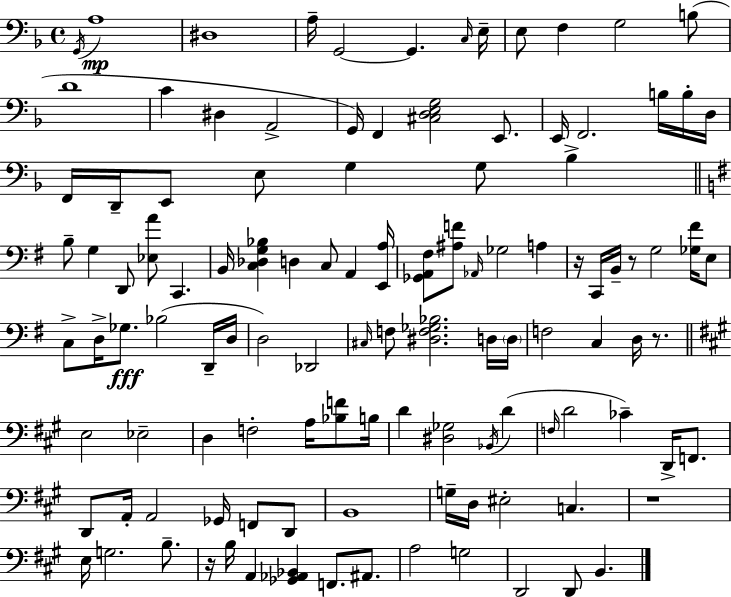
{
  \clef bass
  \time 4/4
  \defaultTimeSignature
  \key f \major
  \acciaccatura { g,16 }\mp a1 | dis1 | a16-- g,2~ g,4. \grace { c16 } e16-- | e8 f4 g2 b8( | \break d'1 | c'4 dis4 a,2-> | g,16) f,4 <cis d e g>2 e,8. | e,16 f,2. b16 b16-. d16 | \break f,16 d,16-- e,8 e8 g4 g8 bes4-> | \bar "||" \break \key e \minor b8-- g4 d,8 <ees a'>8 c,4. | b,16 <c des g bes>4 d4 c8 a,4 <e, a>16 | <ges, a, fis>8 <ais f'>8 \grace { aes,16 } ges2 a4 | r16 c,16 b,16-- r8 g2 <ges fis'>16 e8 | \break c8-> d16-> ges8.\fff bes2( d,16-- d16 | d2) des,2 | \grace { cis16 } f8 <dis f ges bes>2. d16 \parenthesize d16 | f2 c4 d16 r8. | \break \bar "||" \break \key a \major e2 ees2-- | d4 f2-. a16 <bes f'>8 b16 | d'4 <dis ges>2 \acciaccatura { bes,16 }( d'4 | \grace { f16 } d'2 ces'4--) d,16-> f,8. | \break d,8 a,16-. a,2 ges,16 f,8 d,8 | b,1 | g16-- d16 eis2-. c4. | r1 | \break e16 g2. b8.-- | r16 b16 a,4 <ges, aes, bes,>4 f,8. ais,8. | a2 g2 | d,2 d,8 b,4. | \break \bar "|."
}